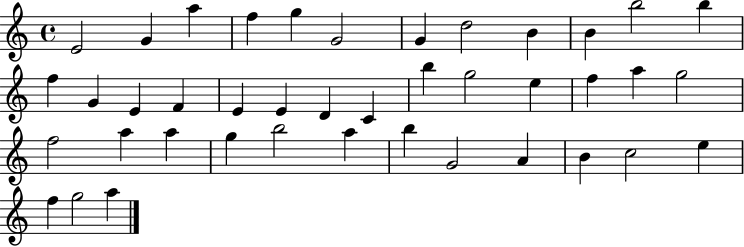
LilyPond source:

{
  \clef treble
  \time 4/4
  \defaultTimeSignature
  \key c \major
  e'2 g'4 a''4 | f''4 g''4 g'2 | g'4 d''2 b'4 | b'4 b''2 b''4 | \break f''4 g'4 e'4 f'4 | e'4 e'4 d'4 c'4 | b''4 g''2 e''4 | f''4 a''4 g''2 | \break f''2 a''4 a''4 | g''4 b''2 a''4 | b''4 g'2 a'4 | b'4 c''2 e''4 | \break f''4 g''2 a''4 | \bar "|."
}